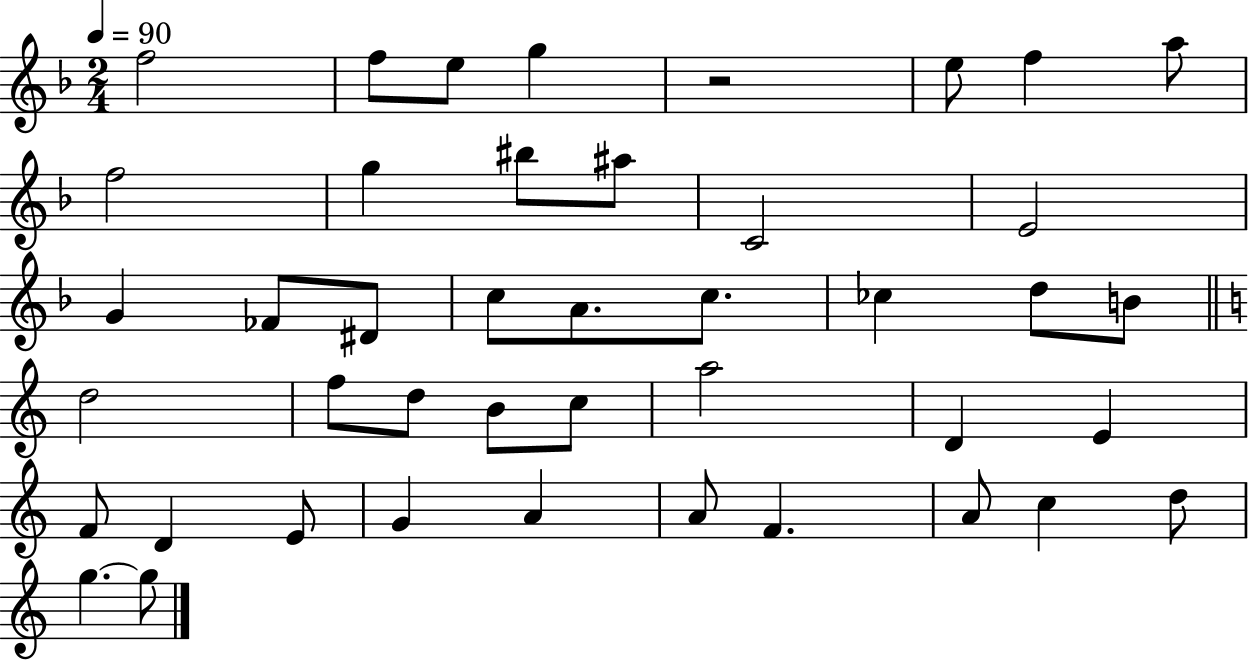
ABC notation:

X:1
T:
M:2/4
L:1/8
Q:1/4=90
K:F
f4 | f e g2 | z4 | e f2 a |
f4 | g2 ^b ^a | C4 | E4 |
G2 _F ^D | c A3/2 c3/2 | _c2 d =B ||
K:C
d4 | f d B c | a4 | D2 E2 |
F D2 E | G2 A2 | A F3 | A c2 d |
g3- g |]